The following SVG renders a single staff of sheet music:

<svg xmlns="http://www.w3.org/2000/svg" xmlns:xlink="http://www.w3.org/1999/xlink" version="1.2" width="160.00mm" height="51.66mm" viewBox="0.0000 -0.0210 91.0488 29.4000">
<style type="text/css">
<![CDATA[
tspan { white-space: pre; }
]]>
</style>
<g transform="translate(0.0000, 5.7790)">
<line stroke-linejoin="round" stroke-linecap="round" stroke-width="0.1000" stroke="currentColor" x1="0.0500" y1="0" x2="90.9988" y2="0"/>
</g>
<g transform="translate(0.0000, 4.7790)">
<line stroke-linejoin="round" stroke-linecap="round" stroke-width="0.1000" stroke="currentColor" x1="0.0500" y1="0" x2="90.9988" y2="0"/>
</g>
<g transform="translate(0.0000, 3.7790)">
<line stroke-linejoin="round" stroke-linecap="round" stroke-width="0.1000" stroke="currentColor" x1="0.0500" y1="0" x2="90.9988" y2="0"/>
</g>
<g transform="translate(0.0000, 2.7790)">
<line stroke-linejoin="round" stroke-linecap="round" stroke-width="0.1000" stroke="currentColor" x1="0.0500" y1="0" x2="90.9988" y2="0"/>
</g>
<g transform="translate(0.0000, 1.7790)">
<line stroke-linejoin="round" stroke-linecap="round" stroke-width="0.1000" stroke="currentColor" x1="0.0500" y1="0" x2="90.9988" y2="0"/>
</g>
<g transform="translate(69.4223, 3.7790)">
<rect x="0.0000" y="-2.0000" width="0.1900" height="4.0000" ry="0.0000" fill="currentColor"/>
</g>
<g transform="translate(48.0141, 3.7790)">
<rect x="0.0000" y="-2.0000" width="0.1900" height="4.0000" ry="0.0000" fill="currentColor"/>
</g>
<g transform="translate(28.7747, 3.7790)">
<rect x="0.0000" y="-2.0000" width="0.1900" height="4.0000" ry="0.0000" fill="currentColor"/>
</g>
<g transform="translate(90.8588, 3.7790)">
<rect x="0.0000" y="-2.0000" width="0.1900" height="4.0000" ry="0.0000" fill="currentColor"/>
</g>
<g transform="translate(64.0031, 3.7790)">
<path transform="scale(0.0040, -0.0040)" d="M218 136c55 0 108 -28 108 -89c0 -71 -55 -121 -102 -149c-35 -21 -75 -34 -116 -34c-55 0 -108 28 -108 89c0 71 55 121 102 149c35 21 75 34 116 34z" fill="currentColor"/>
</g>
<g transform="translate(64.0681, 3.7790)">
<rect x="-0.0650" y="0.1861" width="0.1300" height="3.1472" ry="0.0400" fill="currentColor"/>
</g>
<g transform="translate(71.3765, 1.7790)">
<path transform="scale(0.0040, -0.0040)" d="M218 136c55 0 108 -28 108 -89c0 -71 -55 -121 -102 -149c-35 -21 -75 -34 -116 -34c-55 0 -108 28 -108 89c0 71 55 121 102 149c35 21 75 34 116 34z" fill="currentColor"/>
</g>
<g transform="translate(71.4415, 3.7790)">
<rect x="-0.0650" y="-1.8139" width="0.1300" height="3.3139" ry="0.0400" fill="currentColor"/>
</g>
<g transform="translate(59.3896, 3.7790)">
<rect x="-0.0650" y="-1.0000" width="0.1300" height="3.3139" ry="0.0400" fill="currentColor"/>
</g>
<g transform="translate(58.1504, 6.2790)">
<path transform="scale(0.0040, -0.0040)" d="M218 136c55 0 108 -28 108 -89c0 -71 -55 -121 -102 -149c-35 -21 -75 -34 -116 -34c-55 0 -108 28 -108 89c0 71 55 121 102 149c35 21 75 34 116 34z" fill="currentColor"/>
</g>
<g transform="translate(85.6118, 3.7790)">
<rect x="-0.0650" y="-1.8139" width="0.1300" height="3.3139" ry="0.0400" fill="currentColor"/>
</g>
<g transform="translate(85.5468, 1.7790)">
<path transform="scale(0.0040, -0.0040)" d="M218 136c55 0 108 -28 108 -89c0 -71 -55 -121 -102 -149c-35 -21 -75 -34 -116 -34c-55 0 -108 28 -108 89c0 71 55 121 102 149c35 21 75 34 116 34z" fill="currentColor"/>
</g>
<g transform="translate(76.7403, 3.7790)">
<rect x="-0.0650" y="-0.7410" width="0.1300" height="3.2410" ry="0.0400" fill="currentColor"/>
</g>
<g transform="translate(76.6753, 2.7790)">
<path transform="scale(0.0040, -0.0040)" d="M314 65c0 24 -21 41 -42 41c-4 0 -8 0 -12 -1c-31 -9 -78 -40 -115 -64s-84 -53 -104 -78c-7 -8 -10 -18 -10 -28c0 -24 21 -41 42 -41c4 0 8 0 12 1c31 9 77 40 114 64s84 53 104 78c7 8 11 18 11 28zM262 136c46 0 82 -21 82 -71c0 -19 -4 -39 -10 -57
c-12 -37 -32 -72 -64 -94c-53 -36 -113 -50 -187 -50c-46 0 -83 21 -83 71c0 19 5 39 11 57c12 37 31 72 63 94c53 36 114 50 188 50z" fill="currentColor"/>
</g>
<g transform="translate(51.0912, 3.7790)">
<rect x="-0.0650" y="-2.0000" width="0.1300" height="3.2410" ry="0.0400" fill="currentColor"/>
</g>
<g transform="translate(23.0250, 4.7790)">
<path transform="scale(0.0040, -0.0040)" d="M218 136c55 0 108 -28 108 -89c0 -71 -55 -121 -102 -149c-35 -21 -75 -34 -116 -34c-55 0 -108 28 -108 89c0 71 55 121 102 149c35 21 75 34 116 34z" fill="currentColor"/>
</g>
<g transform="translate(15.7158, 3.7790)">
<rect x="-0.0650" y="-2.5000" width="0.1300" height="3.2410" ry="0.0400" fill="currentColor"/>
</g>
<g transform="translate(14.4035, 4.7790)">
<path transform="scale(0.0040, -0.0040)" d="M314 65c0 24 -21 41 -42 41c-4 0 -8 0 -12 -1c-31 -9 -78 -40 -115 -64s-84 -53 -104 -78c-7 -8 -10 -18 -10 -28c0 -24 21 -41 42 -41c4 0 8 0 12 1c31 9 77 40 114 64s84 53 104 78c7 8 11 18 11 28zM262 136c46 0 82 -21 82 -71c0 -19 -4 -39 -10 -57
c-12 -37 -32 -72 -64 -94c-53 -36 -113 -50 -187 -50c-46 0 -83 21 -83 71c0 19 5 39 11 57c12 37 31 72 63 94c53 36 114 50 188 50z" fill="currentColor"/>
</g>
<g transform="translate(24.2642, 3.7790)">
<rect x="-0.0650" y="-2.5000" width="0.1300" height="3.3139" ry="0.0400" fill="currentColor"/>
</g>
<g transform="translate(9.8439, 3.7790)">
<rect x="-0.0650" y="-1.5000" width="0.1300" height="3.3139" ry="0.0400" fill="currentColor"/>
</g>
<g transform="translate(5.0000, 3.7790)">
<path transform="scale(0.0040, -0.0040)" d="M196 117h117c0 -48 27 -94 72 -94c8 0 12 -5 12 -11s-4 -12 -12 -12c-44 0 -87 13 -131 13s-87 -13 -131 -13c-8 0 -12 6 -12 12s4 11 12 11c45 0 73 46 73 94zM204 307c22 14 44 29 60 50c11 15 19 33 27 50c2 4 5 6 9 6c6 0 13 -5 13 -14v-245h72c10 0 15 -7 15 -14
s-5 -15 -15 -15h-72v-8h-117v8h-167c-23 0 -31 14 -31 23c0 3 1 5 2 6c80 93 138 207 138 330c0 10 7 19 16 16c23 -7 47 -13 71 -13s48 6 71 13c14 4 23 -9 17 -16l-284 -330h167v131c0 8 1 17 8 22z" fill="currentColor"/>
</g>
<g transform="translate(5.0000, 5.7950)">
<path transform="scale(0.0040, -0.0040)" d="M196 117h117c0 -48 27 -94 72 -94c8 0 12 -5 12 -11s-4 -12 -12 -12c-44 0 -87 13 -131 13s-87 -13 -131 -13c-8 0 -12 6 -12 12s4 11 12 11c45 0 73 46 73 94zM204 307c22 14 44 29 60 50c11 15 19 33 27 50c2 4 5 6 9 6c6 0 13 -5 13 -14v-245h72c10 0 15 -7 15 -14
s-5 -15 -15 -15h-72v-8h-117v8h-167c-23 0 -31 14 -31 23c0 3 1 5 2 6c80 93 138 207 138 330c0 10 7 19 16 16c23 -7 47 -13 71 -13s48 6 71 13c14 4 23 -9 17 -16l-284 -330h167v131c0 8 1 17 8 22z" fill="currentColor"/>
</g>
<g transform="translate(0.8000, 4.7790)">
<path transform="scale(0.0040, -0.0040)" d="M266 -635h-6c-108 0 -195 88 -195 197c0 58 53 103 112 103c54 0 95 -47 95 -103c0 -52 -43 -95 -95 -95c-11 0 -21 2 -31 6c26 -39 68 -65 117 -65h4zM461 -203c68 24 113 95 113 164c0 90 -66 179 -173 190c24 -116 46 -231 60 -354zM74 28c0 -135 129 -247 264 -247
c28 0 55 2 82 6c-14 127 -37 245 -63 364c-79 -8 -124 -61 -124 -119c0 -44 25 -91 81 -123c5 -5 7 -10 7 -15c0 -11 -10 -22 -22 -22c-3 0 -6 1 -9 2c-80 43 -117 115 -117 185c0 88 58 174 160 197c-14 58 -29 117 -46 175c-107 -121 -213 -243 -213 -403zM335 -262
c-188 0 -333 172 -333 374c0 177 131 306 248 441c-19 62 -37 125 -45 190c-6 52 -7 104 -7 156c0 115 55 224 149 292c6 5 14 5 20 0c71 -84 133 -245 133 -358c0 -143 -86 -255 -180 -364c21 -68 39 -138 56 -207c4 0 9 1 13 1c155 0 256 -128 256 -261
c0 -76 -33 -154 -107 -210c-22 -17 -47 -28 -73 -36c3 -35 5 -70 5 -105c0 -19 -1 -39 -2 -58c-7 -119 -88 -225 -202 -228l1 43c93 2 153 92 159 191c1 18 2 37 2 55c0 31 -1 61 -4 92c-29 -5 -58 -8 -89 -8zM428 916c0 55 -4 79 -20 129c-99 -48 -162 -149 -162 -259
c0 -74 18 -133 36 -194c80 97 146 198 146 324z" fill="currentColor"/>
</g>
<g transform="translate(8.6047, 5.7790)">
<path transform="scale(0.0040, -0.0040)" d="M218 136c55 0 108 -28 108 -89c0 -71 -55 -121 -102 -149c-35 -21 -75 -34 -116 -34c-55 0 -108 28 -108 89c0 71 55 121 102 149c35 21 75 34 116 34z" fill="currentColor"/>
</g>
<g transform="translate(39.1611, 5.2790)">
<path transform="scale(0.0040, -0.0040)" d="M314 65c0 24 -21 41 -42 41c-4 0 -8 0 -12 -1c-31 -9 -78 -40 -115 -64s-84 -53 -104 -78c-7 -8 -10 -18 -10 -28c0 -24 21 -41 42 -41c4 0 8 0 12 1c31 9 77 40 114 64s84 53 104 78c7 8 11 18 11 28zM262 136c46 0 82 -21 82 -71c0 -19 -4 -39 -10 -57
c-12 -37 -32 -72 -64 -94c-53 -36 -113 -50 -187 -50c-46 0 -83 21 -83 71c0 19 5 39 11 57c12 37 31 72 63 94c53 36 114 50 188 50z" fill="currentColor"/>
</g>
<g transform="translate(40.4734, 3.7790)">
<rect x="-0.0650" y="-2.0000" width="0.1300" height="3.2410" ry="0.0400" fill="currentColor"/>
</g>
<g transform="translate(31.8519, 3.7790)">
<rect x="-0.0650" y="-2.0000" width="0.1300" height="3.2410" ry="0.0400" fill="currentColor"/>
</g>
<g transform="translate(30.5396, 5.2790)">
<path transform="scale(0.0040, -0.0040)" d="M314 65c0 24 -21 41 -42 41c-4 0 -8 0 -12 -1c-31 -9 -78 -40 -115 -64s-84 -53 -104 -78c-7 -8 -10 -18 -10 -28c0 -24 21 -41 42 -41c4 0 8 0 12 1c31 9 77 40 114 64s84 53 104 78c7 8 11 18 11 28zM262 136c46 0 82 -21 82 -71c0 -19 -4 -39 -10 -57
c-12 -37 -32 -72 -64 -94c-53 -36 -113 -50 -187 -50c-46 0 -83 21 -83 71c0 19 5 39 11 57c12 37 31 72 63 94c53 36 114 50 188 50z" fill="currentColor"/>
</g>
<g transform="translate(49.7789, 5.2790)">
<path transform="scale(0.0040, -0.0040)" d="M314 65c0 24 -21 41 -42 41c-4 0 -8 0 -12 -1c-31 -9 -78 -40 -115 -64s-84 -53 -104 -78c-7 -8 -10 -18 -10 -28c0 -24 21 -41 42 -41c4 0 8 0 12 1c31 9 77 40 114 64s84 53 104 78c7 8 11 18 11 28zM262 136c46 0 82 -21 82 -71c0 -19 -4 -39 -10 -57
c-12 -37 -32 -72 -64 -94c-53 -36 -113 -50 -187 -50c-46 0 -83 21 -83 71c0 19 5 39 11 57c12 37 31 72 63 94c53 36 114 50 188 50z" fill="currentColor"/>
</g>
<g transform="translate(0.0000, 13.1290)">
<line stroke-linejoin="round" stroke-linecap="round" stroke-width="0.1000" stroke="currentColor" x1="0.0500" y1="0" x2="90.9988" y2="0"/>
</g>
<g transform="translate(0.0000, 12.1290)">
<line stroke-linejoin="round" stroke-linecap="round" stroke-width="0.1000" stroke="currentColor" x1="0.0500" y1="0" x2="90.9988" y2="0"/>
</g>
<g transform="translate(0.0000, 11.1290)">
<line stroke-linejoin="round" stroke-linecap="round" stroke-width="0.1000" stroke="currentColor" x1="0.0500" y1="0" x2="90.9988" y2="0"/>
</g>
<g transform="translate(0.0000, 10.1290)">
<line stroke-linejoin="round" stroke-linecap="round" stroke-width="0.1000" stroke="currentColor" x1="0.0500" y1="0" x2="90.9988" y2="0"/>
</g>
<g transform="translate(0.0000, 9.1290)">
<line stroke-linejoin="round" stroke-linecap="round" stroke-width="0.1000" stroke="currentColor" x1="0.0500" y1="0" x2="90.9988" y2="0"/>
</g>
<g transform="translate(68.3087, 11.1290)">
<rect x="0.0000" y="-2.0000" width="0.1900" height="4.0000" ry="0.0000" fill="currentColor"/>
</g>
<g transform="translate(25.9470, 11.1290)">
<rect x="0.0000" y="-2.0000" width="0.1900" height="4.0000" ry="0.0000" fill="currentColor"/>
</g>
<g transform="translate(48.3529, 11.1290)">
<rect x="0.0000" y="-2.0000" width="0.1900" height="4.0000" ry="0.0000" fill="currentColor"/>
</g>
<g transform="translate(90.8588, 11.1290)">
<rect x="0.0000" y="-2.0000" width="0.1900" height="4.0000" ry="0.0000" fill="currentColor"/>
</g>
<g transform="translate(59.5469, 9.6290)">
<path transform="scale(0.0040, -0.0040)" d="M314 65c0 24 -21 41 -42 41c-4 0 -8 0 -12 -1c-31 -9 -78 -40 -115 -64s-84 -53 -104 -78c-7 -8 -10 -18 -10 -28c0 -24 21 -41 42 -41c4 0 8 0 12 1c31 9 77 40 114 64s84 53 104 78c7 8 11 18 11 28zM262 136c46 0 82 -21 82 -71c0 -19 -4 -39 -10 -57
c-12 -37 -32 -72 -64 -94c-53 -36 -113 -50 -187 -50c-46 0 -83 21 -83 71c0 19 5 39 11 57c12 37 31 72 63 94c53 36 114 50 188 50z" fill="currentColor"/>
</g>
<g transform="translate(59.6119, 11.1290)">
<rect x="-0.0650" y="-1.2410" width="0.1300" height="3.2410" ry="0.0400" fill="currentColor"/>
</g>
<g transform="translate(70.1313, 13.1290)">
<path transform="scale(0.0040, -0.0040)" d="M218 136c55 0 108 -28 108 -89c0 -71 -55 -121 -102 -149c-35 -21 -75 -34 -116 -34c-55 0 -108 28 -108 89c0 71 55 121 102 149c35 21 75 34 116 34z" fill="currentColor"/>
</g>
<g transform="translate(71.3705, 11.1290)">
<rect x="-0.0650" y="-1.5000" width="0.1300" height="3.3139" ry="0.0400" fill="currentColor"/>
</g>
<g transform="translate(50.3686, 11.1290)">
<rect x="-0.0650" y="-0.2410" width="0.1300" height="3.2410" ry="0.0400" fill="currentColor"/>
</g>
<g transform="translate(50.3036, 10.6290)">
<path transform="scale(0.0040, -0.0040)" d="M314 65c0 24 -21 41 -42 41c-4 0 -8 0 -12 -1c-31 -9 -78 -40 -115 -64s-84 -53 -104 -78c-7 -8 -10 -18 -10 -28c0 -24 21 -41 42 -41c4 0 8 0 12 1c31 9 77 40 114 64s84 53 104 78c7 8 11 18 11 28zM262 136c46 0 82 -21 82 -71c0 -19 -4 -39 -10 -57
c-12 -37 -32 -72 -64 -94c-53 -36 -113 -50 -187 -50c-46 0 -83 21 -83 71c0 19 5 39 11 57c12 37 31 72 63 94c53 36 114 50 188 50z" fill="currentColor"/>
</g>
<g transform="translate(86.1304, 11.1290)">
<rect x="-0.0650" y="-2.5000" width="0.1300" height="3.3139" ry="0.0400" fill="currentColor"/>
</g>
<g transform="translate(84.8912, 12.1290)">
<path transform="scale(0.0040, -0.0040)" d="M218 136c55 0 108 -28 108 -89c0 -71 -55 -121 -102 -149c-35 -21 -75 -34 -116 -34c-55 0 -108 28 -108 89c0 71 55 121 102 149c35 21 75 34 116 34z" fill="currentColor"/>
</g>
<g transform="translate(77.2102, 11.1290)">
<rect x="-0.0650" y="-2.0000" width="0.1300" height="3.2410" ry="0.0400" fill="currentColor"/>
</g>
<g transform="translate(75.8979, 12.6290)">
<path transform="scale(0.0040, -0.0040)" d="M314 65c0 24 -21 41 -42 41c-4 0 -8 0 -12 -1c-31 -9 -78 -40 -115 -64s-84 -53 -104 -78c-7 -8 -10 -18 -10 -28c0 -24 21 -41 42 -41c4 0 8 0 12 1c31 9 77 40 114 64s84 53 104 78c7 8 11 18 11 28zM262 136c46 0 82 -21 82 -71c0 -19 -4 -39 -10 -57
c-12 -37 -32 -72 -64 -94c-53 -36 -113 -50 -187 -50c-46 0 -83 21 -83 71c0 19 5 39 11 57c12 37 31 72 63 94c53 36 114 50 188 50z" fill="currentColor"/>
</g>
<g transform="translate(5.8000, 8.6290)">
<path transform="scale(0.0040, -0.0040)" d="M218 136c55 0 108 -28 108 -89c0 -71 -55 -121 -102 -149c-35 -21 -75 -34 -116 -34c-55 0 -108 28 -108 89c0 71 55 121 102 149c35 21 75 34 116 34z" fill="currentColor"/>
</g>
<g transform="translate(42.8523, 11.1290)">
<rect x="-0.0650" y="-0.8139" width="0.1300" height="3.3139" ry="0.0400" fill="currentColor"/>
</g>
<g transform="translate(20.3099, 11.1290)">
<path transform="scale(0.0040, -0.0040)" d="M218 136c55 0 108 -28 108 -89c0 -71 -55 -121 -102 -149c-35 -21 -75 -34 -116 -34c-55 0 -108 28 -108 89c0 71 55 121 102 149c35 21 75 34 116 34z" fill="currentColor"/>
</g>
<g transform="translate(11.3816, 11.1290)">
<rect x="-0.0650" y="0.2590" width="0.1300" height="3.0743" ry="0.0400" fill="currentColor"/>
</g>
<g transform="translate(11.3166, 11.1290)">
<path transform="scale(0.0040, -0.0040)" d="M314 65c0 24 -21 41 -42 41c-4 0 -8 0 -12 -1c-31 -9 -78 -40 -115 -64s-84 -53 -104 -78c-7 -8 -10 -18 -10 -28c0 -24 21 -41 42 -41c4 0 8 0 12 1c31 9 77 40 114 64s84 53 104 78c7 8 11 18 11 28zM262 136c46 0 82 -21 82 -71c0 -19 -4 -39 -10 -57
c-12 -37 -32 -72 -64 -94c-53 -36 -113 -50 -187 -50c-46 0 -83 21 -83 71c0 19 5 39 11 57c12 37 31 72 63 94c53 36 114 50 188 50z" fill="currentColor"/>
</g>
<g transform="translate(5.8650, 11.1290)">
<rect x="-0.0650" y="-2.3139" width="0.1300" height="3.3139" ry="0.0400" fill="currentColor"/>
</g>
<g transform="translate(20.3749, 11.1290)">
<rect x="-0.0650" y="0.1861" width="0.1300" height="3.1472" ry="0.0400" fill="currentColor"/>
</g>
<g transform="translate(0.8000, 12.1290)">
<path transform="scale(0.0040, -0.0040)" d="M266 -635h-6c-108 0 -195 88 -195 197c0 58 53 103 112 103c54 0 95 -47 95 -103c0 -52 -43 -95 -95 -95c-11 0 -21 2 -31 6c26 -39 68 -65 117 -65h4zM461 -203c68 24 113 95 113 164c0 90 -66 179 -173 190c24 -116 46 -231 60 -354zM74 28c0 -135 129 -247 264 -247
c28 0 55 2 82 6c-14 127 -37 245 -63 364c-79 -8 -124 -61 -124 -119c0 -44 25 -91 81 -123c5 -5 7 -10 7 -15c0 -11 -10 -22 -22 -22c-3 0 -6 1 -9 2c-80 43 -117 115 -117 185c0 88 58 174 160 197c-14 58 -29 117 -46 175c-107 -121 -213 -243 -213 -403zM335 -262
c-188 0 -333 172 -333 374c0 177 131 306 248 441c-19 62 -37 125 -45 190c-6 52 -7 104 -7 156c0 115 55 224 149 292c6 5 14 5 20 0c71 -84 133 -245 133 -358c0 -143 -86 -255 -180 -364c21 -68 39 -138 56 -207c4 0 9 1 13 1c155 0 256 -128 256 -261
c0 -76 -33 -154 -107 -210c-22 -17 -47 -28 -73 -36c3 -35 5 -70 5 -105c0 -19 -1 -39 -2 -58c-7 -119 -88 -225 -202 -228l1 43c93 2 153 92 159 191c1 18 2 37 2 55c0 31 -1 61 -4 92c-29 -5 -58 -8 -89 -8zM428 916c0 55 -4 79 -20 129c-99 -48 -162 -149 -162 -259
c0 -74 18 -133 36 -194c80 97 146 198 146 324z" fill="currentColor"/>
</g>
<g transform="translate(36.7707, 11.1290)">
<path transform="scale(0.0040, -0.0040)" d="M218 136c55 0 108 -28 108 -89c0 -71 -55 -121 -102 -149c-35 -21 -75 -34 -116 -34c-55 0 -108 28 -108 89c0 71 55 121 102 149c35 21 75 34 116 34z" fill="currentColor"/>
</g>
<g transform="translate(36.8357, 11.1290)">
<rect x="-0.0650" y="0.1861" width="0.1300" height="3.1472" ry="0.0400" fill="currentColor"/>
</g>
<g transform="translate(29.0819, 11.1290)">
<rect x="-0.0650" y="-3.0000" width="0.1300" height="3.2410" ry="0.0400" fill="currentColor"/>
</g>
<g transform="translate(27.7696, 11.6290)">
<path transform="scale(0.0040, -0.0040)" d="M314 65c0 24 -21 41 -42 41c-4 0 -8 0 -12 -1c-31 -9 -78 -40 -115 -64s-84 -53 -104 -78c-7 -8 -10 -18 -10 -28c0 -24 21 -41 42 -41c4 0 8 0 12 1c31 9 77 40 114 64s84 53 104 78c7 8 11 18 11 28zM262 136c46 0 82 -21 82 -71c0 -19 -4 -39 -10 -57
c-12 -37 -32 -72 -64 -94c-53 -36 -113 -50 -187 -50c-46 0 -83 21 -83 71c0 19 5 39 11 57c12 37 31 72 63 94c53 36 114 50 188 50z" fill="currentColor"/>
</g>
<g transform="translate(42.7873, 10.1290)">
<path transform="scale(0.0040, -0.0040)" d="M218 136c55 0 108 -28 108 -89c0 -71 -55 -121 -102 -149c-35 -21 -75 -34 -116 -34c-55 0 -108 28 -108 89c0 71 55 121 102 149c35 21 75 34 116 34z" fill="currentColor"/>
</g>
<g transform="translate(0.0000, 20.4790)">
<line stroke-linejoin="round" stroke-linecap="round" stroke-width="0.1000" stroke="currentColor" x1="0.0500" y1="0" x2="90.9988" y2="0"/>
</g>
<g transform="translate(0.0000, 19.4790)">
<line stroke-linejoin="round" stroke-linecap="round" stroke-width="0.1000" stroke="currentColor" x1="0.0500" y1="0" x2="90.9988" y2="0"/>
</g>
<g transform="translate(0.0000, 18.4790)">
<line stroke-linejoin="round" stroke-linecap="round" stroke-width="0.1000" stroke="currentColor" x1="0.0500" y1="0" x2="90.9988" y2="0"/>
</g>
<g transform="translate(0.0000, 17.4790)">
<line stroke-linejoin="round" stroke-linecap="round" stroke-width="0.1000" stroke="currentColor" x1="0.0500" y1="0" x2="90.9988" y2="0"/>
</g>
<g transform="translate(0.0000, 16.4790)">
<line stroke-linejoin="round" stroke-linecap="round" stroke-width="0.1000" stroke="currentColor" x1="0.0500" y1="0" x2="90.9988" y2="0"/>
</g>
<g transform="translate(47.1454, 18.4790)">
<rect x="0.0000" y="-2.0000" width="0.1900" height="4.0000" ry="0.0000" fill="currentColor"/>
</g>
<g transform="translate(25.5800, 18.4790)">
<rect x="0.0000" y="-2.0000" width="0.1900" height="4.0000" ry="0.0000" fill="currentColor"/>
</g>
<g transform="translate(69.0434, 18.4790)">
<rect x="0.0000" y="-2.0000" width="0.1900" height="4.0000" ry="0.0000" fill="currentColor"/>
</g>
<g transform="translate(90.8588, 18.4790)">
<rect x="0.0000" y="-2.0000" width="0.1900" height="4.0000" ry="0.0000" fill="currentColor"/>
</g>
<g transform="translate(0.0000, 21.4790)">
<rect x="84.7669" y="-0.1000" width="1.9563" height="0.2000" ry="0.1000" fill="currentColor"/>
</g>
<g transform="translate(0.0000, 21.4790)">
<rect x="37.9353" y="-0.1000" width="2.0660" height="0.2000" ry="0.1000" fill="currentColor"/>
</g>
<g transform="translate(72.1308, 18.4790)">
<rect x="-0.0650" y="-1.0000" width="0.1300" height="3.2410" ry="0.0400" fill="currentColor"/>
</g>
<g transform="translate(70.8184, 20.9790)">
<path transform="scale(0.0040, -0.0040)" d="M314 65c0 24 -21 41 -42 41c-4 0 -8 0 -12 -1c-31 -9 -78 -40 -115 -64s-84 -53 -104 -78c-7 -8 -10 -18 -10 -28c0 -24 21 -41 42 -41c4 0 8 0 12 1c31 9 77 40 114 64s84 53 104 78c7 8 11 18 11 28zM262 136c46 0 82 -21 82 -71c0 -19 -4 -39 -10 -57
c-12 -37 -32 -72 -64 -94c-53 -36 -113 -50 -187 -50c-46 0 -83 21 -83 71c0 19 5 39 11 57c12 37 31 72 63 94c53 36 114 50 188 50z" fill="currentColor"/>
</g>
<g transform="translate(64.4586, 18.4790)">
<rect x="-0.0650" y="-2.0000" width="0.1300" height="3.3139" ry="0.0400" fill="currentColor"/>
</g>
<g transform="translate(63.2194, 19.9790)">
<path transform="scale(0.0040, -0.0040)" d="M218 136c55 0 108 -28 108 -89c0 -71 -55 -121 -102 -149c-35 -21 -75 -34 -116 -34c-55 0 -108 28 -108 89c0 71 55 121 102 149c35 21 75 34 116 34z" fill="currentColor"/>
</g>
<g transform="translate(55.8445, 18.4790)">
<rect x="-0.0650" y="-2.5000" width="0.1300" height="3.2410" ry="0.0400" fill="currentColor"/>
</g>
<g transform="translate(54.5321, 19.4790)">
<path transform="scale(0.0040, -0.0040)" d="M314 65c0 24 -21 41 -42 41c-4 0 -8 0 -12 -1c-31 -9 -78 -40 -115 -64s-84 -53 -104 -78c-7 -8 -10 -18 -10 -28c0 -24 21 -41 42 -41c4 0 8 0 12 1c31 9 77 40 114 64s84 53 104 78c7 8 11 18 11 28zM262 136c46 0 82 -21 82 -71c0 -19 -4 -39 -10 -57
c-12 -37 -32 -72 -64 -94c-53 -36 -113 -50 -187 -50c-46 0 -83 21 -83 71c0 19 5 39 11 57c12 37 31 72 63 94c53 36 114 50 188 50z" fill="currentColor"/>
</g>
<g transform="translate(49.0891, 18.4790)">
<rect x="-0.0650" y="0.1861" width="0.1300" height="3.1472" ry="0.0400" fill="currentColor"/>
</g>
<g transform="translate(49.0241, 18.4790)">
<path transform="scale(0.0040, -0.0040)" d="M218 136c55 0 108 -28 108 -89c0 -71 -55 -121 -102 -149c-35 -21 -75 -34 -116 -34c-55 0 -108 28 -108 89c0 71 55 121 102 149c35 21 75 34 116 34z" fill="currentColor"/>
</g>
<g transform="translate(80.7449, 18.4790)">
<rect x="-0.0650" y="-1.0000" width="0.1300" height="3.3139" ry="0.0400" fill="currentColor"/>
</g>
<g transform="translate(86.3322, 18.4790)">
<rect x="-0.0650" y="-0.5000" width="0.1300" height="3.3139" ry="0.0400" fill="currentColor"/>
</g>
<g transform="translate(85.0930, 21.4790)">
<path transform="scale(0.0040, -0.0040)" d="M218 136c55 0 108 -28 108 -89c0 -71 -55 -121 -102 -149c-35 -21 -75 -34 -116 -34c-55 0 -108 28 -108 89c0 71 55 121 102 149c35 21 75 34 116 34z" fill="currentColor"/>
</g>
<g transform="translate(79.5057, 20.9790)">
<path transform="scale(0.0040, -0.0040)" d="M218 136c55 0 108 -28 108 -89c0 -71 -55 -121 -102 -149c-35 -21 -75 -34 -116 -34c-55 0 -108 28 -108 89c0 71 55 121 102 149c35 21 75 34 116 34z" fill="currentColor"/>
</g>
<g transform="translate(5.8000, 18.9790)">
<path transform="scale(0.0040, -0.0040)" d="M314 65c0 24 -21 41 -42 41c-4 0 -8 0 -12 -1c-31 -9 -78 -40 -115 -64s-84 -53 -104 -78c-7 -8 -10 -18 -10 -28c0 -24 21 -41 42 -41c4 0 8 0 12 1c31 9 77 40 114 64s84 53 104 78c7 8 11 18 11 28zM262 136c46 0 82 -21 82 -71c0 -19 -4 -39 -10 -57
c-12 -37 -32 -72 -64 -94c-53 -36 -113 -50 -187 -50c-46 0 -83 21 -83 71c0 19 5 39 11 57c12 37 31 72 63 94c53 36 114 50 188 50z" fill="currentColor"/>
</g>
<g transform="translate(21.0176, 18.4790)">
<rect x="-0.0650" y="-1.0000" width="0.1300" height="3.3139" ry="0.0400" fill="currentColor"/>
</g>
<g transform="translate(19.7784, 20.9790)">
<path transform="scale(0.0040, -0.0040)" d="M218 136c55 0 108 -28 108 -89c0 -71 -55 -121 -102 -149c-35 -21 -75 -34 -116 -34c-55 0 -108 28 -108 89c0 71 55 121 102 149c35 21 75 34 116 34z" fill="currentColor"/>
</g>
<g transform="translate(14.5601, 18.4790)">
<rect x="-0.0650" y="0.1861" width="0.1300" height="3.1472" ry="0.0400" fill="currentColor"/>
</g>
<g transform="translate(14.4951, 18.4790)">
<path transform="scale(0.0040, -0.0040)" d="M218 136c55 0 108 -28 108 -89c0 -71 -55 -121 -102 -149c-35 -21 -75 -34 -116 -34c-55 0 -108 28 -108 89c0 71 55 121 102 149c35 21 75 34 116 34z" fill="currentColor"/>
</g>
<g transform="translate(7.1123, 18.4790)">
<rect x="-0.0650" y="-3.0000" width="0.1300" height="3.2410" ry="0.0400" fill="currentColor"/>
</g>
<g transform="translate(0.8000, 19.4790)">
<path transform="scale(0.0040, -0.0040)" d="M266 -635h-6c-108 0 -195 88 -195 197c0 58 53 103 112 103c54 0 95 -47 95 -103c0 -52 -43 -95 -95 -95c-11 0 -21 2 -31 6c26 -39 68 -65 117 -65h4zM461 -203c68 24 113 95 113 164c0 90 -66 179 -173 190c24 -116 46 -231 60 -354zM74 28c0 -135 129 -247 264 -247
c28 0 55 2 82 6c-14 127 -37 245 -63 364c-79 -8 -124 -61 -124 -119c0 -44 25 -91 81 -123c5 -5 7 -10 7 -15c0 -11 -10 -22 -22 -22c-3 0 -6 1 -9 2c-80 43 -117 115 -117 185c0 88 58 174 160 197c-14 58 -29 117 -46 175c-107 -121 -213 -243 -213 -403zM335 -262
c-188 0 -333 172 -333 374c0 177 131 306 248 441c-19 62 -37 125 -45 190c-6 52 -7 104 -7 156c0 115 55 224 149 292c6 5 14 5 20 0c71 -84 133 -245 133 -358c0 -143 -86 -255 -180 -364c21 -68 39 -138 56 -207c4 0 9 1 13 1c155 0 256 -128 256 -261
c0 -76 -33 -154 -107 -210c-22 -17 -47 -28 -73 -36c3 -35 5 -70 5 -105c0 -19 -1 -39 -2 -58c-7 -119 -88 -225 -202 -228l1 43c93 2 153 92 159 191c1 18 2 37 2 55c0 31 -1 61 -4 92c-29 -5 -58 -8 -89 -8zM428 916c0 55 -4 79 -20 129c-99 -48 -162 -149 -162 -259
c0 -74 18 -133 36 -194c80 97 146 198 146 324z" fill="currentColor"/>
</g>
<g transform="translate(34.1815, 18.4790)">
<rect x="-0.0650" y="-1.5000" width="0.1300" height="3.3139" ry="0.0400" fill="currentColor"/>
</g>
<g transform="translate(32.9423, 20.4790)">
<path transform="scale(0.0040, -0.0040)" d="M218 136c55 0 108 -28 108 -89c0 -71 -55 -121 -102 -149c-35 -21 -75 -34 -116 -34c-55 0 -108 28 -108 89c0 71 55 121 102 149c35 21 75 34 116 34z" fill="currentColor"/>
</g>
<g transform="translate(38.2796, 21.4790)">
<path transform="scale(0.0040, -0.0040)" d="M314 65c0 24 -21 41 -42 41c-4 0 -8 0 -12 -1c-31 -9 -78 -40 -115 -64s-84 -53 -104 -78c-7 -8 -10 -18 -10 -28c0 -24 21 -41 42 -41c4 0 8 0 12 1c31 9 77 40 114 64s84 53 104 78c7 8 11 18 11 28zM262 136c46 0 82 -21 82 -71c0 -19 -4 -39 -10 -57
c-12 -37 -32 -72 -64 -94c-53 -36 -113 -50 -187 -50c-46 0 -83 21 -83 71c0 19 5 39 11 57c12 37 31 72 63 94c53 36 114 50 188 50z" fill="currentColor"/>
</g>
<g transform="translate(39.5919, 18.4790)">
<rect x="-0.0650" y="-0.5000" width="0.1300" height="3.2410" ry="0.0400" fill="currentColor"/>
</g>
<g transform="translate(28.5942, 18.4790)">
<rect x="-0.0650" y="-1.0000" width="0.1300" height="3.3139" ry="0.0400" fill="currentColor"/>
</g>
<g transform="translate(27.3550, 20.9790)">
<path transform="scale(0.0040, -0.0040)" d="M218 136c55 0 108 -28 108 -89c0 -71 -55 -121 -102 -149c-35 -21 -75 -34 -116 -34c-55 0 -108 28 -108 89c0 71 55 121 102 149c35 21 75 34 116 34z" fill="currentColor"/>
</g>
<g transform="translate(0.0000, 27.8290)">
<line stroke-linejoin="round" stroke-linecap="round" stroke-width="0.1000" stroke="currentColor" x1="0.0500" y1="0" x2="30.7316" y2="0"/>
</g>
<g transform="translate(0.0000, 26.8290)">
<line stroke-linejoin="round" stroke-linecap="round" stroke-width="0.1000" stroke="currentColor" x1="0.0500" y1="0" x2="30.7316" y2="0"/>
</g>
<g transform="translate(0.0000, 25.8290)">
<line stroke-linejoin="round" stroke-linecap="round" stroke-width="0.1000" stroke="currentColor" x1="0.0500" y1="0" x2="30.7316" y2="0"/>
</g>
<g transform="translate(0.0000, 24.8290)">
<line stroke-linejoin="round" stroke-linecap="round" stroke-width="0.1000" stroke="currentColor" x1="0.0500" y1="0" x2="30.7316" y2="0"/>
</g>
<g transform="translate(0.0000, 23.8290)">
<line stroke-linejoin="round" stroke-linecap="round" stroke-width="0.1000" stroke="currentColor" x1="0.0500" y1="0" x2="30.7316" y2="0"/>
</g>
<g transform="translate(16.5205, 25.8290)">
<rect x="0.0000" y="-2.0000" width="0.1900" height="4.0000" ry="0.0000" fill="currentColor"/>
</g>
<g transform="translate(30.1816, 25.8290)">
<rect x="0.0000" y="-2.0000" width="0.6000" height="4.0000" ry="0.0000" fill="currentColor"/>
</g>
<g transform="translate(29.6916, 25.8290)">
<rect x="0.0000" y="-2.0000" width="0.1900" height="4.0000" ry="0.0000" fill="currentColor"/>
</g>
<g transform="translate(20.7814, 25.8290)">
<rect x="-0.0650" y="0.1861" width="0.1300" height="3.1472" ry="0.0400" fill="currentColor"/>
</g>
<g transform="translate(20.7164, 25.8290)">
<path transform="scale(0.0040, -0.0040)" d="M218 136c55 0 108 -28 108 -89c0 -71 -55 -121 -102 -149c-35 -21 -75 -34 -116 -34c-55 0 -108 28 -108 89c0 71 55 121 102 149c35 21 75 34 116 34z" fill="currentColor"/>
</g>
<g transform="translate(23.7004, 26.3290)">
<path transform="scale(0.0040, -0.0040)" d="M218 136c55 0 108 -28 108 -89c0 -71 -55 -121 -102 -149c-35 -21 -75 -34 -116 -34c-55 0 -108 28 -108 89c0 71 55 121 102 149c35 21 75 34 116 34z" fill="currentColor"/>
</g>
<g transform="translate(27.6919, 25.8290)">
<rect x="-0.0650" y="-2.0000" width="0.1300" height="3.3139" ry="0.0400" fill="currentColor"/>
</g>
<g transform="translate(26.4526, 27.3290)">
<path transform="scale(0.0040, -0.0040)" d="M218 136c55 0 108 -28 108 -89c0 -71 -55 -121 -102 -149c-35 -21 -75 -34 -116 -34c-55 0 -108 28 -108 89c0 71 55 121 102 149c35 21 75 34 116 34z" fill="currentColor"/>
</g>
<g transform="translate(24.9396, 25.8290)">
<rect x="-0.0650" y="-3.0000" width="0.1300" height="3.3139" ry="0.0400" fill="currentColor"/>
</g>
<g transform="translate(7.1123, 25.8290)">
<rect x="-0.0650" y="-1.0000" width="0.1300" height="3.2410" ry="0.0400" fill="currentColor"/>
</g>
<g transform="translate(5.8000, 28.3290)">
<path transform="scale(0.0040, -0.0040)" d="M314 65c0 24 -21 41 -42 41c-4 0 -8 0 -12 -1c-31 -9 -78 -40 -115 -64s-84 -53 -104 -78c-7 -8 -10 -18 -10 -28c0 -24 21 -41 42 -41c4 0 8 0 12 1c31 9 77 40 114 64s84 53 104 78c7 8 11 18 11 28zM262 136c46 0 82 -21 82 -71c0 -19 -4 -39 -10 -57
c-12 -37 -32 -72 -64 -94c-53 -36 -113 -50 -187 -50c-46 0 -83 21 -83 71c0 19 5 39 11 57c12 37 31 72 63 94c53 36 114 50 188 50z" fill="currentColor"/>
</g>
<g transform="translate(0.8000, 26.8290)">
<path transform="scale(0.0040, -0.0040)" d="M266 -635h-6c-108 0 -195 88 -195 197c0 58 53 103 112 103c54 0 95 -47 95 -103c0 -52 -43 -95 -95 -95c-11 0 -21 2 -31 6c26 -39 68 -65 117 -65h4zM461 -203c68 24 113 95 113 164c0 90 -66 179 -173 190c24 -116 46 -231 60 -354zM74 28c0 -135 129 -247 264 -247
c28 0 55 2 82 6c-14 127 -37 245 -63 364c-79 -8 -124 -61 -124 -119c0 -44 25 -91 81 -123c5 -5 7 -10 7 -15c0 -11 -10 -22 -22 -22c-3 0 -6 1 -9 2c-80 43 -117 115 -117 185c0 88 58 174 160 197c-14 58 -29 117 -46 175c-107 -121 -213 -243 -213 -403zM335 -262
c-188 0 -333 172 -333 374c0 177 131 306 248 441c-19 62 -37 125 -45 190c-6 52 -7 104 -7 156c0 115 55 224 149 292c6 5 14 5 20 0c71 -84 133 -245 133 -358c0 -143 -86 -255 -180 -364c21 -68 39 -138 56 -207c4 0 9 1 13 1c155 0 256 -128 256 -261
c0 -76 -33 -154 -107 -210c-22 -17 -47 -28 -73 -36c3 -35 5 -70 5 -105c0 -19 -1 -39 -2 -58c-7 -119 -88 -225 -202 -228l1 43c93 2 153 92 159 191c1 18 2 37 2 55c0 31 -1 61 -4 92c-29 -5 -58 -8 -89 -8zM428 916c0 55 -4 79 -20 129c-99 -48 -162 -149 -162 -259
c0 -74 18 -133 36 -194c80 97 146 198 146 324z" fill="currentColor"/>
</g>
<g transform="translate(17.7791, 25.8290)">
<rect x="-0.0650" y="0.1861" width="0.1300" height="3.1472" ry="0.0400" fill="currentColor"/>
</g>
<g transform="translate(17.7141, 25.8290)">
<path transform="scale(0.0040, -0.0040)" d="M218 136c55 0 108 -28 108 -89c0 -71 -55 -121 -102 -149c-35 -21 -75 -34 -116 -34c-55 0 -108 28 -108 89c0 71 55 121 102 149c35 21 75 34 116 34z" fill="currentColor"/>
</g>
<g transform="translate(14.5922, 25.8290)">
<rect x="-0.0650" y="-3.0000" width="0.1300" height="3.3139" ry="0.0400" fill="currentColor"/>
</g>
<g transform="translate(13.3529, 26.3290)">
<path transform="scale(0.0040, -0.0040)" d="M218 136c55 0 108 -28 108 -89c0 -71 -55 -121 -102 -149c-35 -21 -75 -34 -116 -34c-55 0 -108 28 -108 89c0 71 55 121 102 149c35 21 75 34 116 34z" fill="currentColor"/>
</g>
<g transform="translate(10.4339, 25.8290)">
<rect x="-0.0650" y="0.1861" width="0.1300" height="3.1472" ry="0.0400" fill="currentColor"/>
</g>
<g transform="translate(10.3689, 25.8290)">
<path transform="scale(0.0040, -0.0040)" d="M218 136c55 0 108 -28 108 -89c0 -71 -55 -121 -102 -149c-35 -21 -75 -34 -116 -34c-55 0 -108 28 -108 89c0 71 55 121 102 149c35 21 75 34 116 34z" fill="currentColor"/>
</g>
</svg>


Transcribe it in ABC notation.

X:1
T:
M:4/4
L:1/8
K:C
E2 G4 G2 | F4 F4 | F4 D2 B2 | f2 d4 f2 |
g2 B4 B2 | A4 B2 d2 | c4 e4 | E2 F4 G2 |
A4 B2 D2 | D2 E2 C4 | B2 G4 F2 | D4 D2 C2 |
D4 B2 A2 | B2 B2 A2 F2 |]